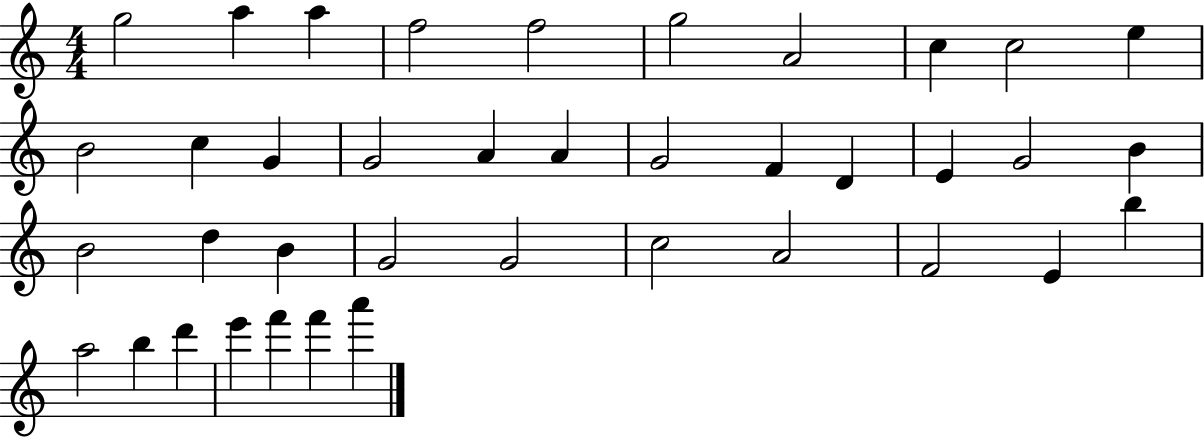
{
  \clef treble
  \numericTimeSignature
  \time 4/4
  \key c \major
  g''2 a''4 a''4 | f''2 f''2 | g''2 a'2 | c''4 c''2 e''4 | \break b'2 c''4 g'4 | g'2 a'4 a'4 | g'2 f'4 d'4 | e'4 g'2 b'4 | \break b'2 d''4 b'4 | g'2 g'2 | c''2 a'2 | f'2 e'4 b''4 | \break a''2 b''4 d'''4 | e'''4 f'''4 f'''4 a'''4 | \bar "|."
}